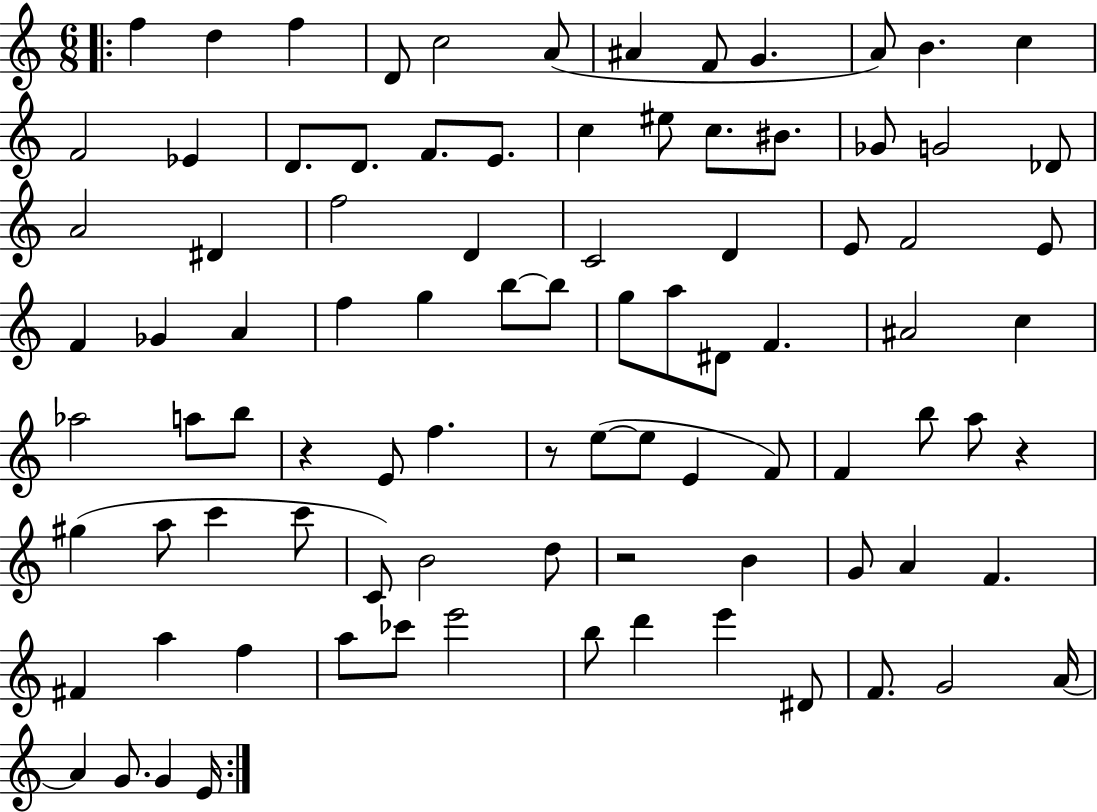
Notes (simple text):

F5/q D5/q F5/q D4/e C5/h A4/e A#4/q F4/e G4/q. A4/e B4/q. C5/q F4/h Eb4/q D4/e. D4/e. F4/e. E4/e. C5/q E#5/e C5/e. B#4/e. Gb4/e G4/h Db4/e A4/h D#4/q F5/h D4/q C4/h D4/q E4/e F4/h E4/e F4/q Gb4/q A4/q F5/q G5/q B5/e B5/e G5/e A5/e D#4/e F4/q. A#4/h C5/q Ab5/h A5/e B5/e R/q E4/e F5/q. R/e E5/e E5/e E4/q F4/e F4/q B5/e A5/e R/q G#5/q A5/e C6/q C6/e C4/e B4/h D5/e R/h B4/q G4/e A4/q F4/q. F#4/q A5/q F5/q A5/e Cb6/e E6/h B5/e D6/q E6/q D#4/e F4/e. G4/h A4/s A4/q G4/e. G4/q E4/s